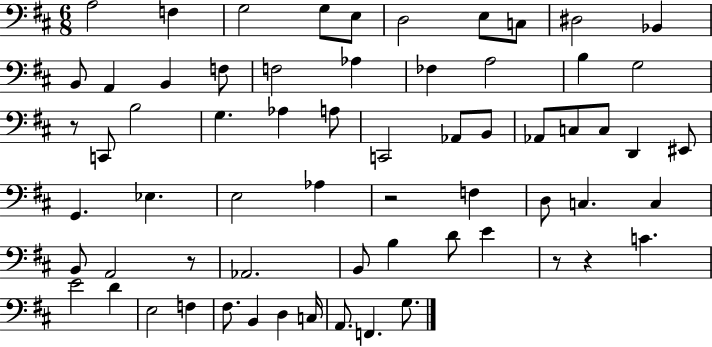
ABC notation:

X:1
T:
M:6/8
L:1/8
K:D clef=bass
A,4 =F,2 | G,4 G, E, | D,4 E, =C, | ^D,4 _B,,2 |
B,, A,,2 B,,2 =F, | =F,4 _A,2 | _F,2 A,4 | B,2 G,4 |
z =C,, B,4 | G,3 _A,2 =A, | =C,,4 _A,, B,, | _A,, =C, =C, D,,2 ^E,, |
G,,3 _E,3 | E,4 _A,2 | z4 =F,2 | D, =C,3 =C,2 |
B,, A,,4 z | _A,,6 | B,, B,2 D E2 | z z2 =C3 |
E4 D2 | E,4 =F,2 | F,3/2 B,,2 D,2 =C,/2 | A,,3/2 =F,,3 G,3/2 |]